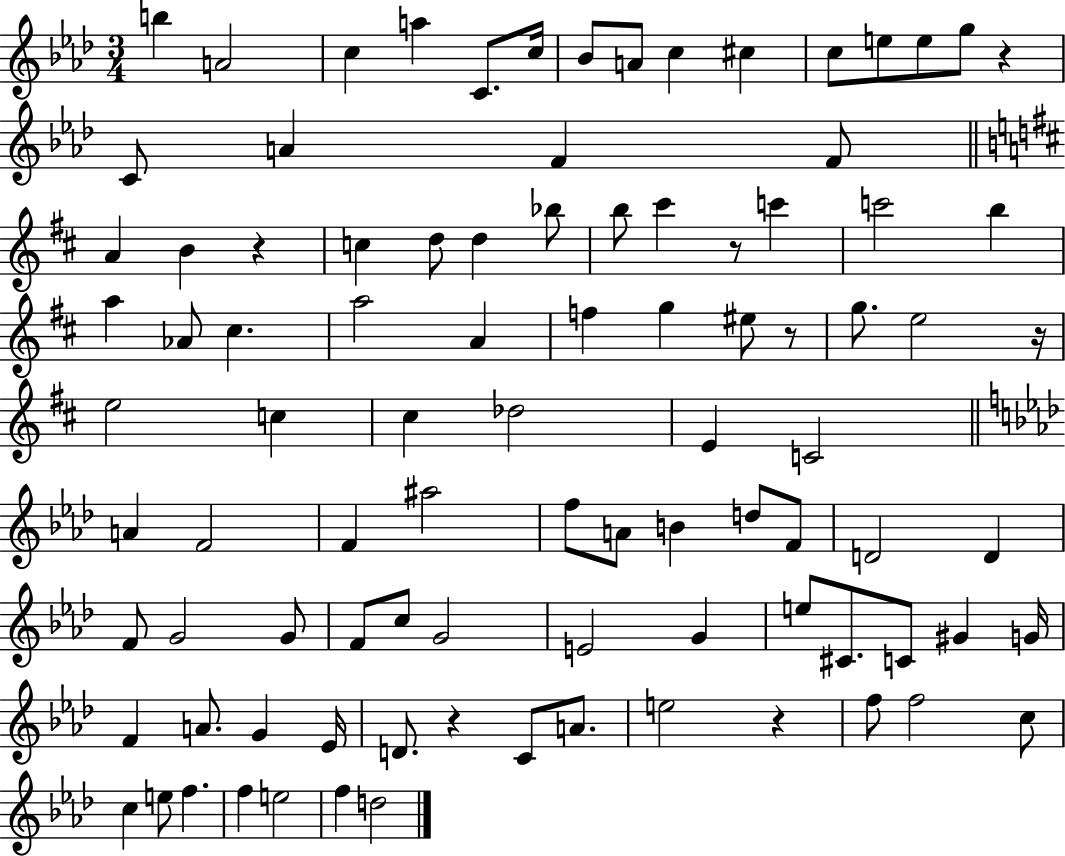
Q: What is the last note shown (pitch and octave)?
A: D5